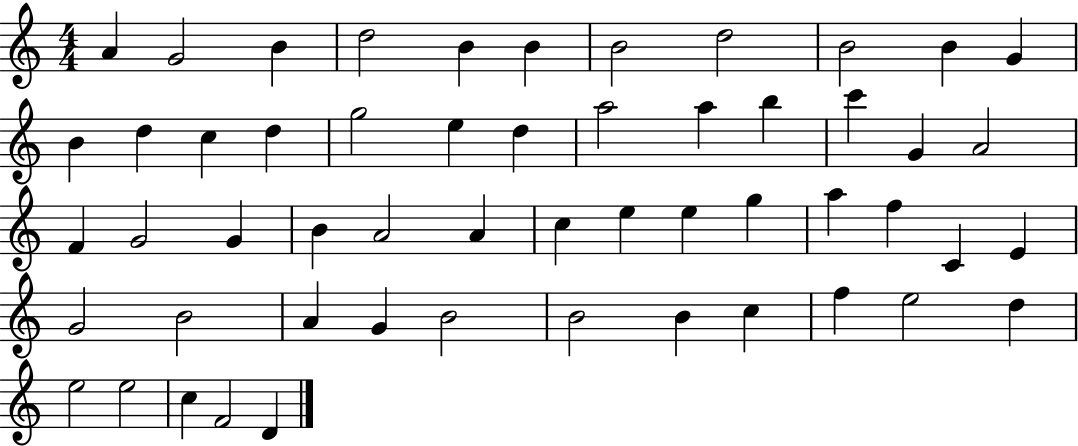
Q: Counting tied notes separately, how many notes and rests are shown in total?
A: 54